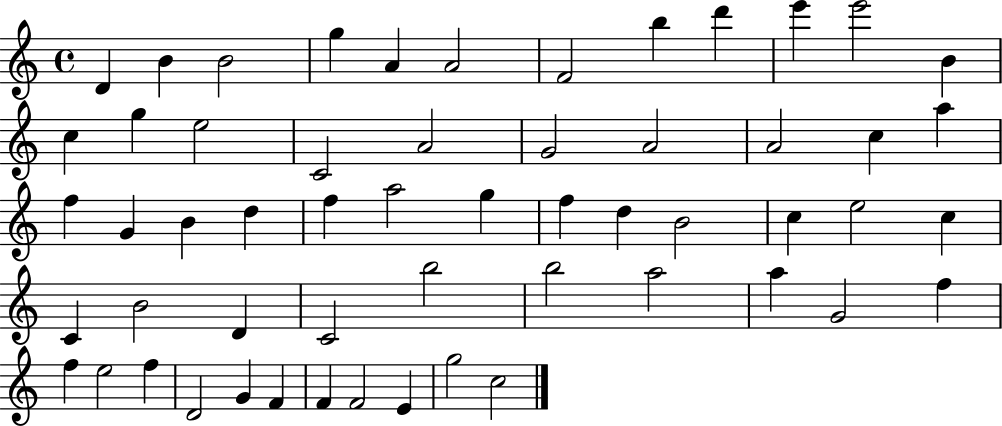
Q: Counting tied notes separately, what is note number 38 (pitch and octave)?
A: D4